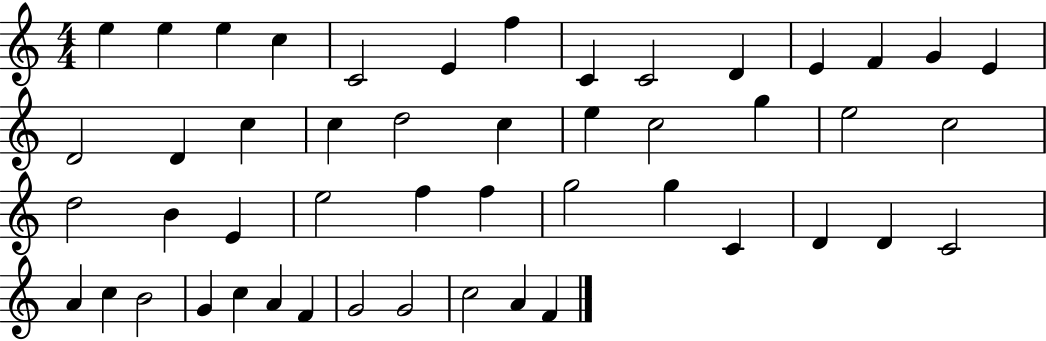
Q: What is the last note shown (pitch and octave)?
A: F4